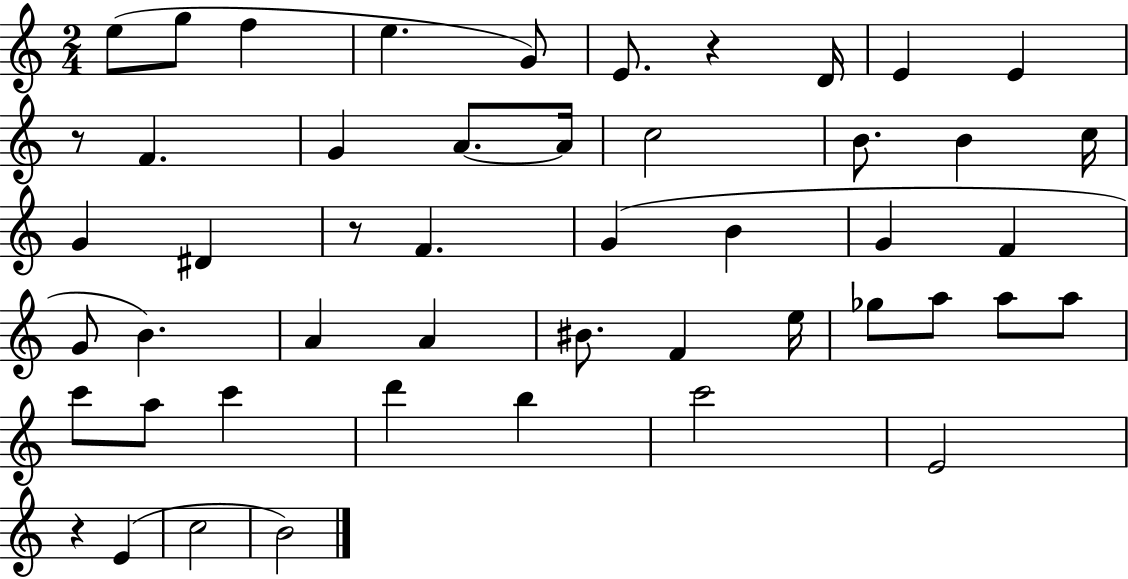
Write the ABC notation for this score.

X:1
T:
M:2/4
L:1/8
K:C
(e g f2 | e3 G) | E3/2 z2 D/2 | E2 E2 |
z F3 | G2 A3/2- A/2 | c4 | B3/2 B2 c/2 |
G2 ^D2 | z F3 | (G2 B2 | G2 F2 |
G B3) | A2 A2 | ^B3/2 F2 e/2 | _g a a a |
c' a c'2 | d'2 b2 | c'4 | E4 |
z2 (E2 | c4 | B4) |]